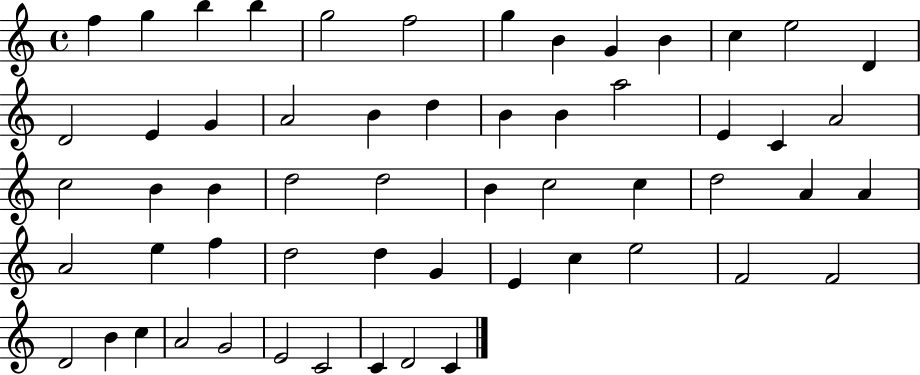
{
  \clef treble
  \time 4/4
  \defaultTimeSignature
  \key c \major
  f''4 g''4 b''4 b''4 | g''2 f''2 | g''4 b'4 g'4 b'4 | c''4 e''2 d'4 | \break d'2 e'4 g'4 | a'2 b'4 d''4 | b'4 b'4 a''2 | e'4 c'4 a'2 | \break c''2 b'4 b'4 | d''2 d''2 | b'4 c''2 c''4 | d''2 a'4 a'4 | \break a'2 e''4 f''4 | d''2 d''4 g'4 | e'4 c''4 e''2 | f'2 f'2 | \break d'2 b'4 c''4 | a'2 g'2 | e'2 c'2 | c'4 d'2 c'4 | \break \bar "|."
}